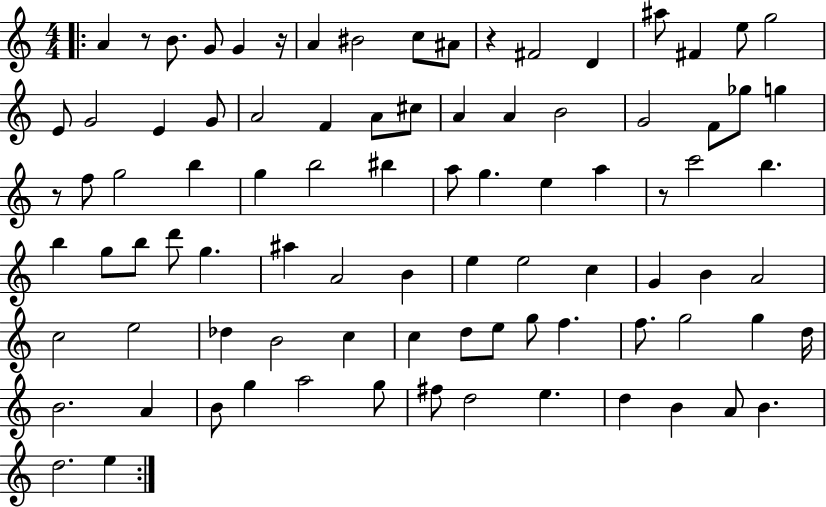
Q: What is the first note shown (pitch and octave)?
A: A4